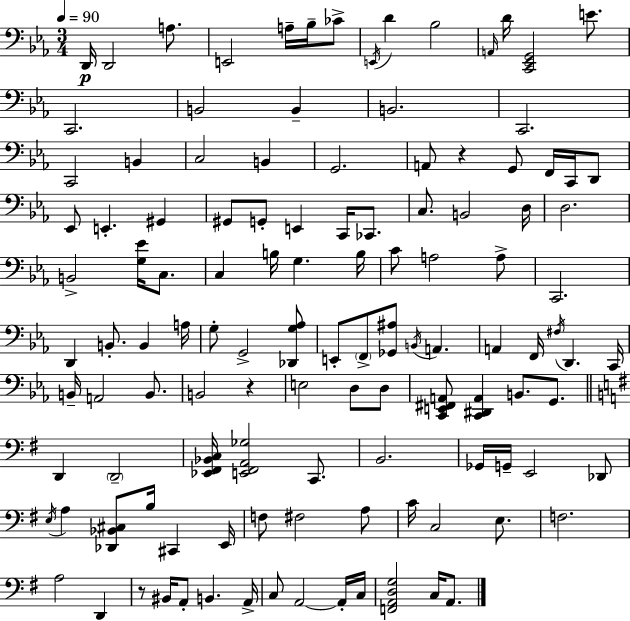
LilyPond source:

{
  \clef bass
  \numericTimeSignature
  \time 3/4
  \key ees \major
  \tempo 4 = 90
  d,16\p d,2 a8. | e,2 a16-- bes16-- ces'8-> | \acciaccatura { e,16 } d'4 bes2 | \grace { a,16 } d'16 <c, ees, g,>2 e'8. | \break c,2. | b,2 b,4-- | b,2. | c,2. | \break c,2 b,4 | c2 b,4 | g,2. | a,8 r4 g,8 f,16 c,16 d,8 | \break ees,8 e,4.-. gis,4 | gis,8 g,8-. e,4 c,16 ces,8. | c8. b,2 d16 | d2. | \break b,2-> <g ees'>16 c8. | c4 b16 g4. b16 | c'8 a2 a8-> | c,2. | \break d,4 b,8.-. b,4 a16 | g8-. g,2-> <des, g aes>8 | e,8-. \parenthesize f,8-> <ges, ais>8 \acciaccatura { b,16 } a,4. | a,4 f,16 \acciaccatura { fis16 } d,4. c,16 | \break b,16-- a,2 b,8. | b,2 r4 | e2 d8 d8 | <c, e, fis, a,>8 <c, dis, a,>4 b,8. g,8. | \break \bar "||" \break \key g \major d,4 \parenthesize d,2-- | <ees, fis, bes, c>16 <e, fis, a, ges>2 c,8. | b,2. | ges,16 g,16-- e,2 des,8 | \break \acciaccatura { e16 } a4 <des, bes, cis>8 b16 cis,4 e,16 | f8 fis2 a8 | c'16 c2 e8. | f2. | \break a2 d,4 | r8 bis,16 a,8-. b,4. a,16-> | c8 a,2~ a,16-. c16 | <f, a, d g>2 c16 a,8. | \break \bar "|."
}